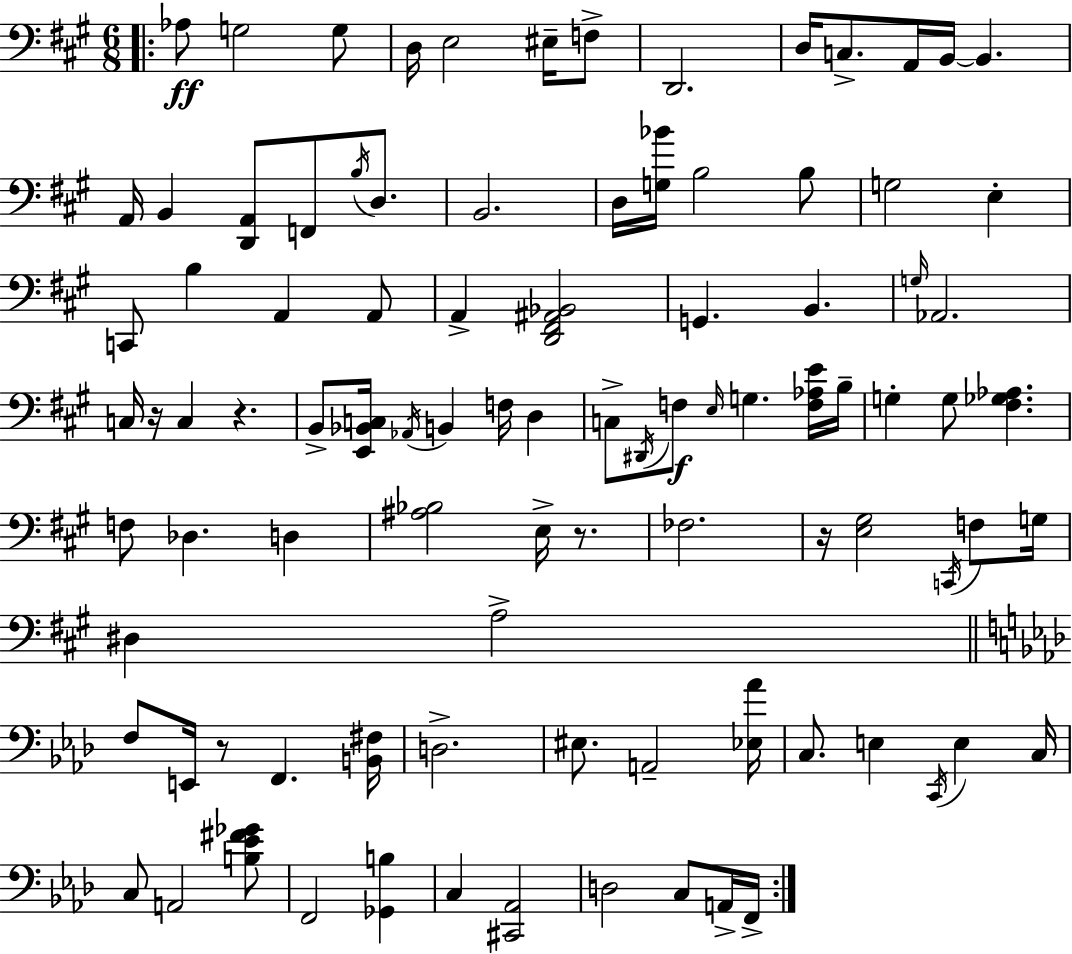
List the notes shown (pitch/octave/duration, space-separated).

Ab3/e G3/h G3/e D3/s E3/h E#3/s F3/e D2/h. D3/s C3/e. A2/s B2/s B2/q. A2/s B2/q [D2,A2]/e F2/e {B3/s} D3/e. B2/h. D3/s [G3,Bb4]/s B3/h B3/e G3/h E3/q C2/e B3/q A2/q A2/e A2/q [D2,F#2,A#2,Bb2]/h G2/q. B2/q. {G3/s} Ab2/h. C3/s R/s C3/q R/q. B2/e [E2,Bb2,C3]/s {Ab2/s} B2/q F3/s D3/q C3/e {D#2/s} F3/e {E3/s} G3/q. [F3,Ab3,E4]/s B3/s G3/q G3/e [F#3,Gb3,Ab3]/q. F3/e Db3/q. D3/q [A#3,Bb3]/h E3/s R/e. Fb3/h. R/s [E3,G#3]/h {C2/s} F3/e G3/s D#3/q A3/h F3/e E2/s R/e F2/q. [B2,F#3]/s D3/h. E#3/e. A2/h [Eb3,Ab4]/s C3/e. E3/q {C2/s} E3/q C3/s C3/e A2/h [B3,Eb4,F#4,Gb4]/e F2/h [Gb2,B3]/q C3/q [C#2,Ab2]/h D3/h C3/e A2/s F2/s